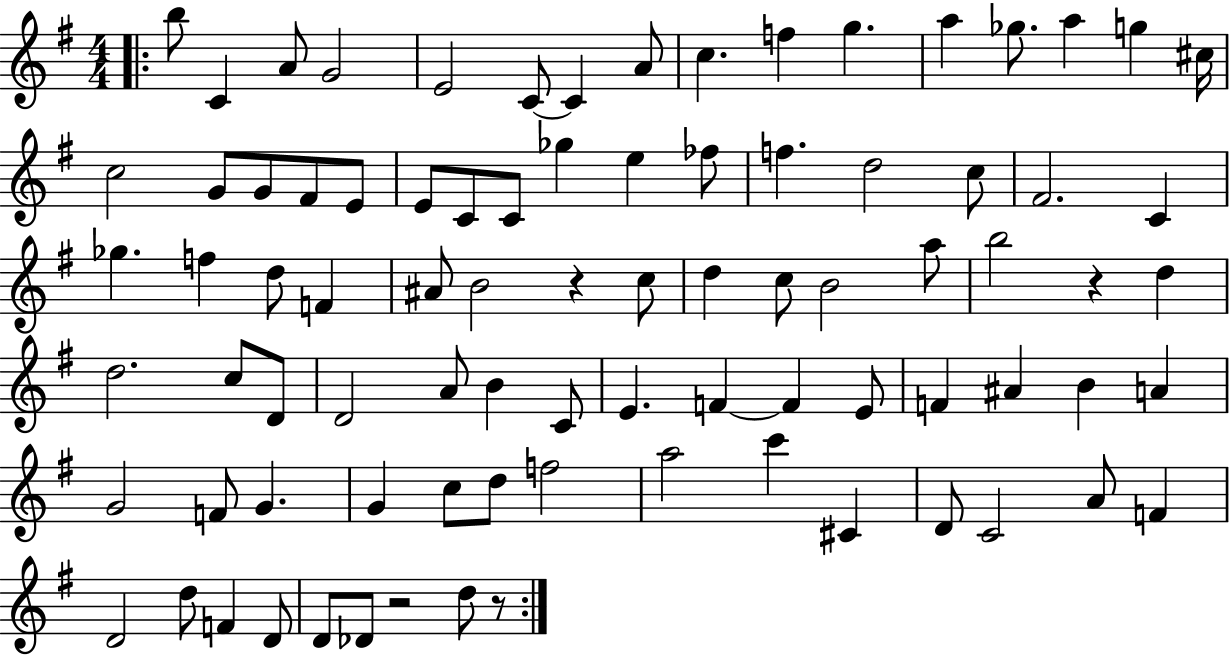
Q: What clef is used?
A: treble